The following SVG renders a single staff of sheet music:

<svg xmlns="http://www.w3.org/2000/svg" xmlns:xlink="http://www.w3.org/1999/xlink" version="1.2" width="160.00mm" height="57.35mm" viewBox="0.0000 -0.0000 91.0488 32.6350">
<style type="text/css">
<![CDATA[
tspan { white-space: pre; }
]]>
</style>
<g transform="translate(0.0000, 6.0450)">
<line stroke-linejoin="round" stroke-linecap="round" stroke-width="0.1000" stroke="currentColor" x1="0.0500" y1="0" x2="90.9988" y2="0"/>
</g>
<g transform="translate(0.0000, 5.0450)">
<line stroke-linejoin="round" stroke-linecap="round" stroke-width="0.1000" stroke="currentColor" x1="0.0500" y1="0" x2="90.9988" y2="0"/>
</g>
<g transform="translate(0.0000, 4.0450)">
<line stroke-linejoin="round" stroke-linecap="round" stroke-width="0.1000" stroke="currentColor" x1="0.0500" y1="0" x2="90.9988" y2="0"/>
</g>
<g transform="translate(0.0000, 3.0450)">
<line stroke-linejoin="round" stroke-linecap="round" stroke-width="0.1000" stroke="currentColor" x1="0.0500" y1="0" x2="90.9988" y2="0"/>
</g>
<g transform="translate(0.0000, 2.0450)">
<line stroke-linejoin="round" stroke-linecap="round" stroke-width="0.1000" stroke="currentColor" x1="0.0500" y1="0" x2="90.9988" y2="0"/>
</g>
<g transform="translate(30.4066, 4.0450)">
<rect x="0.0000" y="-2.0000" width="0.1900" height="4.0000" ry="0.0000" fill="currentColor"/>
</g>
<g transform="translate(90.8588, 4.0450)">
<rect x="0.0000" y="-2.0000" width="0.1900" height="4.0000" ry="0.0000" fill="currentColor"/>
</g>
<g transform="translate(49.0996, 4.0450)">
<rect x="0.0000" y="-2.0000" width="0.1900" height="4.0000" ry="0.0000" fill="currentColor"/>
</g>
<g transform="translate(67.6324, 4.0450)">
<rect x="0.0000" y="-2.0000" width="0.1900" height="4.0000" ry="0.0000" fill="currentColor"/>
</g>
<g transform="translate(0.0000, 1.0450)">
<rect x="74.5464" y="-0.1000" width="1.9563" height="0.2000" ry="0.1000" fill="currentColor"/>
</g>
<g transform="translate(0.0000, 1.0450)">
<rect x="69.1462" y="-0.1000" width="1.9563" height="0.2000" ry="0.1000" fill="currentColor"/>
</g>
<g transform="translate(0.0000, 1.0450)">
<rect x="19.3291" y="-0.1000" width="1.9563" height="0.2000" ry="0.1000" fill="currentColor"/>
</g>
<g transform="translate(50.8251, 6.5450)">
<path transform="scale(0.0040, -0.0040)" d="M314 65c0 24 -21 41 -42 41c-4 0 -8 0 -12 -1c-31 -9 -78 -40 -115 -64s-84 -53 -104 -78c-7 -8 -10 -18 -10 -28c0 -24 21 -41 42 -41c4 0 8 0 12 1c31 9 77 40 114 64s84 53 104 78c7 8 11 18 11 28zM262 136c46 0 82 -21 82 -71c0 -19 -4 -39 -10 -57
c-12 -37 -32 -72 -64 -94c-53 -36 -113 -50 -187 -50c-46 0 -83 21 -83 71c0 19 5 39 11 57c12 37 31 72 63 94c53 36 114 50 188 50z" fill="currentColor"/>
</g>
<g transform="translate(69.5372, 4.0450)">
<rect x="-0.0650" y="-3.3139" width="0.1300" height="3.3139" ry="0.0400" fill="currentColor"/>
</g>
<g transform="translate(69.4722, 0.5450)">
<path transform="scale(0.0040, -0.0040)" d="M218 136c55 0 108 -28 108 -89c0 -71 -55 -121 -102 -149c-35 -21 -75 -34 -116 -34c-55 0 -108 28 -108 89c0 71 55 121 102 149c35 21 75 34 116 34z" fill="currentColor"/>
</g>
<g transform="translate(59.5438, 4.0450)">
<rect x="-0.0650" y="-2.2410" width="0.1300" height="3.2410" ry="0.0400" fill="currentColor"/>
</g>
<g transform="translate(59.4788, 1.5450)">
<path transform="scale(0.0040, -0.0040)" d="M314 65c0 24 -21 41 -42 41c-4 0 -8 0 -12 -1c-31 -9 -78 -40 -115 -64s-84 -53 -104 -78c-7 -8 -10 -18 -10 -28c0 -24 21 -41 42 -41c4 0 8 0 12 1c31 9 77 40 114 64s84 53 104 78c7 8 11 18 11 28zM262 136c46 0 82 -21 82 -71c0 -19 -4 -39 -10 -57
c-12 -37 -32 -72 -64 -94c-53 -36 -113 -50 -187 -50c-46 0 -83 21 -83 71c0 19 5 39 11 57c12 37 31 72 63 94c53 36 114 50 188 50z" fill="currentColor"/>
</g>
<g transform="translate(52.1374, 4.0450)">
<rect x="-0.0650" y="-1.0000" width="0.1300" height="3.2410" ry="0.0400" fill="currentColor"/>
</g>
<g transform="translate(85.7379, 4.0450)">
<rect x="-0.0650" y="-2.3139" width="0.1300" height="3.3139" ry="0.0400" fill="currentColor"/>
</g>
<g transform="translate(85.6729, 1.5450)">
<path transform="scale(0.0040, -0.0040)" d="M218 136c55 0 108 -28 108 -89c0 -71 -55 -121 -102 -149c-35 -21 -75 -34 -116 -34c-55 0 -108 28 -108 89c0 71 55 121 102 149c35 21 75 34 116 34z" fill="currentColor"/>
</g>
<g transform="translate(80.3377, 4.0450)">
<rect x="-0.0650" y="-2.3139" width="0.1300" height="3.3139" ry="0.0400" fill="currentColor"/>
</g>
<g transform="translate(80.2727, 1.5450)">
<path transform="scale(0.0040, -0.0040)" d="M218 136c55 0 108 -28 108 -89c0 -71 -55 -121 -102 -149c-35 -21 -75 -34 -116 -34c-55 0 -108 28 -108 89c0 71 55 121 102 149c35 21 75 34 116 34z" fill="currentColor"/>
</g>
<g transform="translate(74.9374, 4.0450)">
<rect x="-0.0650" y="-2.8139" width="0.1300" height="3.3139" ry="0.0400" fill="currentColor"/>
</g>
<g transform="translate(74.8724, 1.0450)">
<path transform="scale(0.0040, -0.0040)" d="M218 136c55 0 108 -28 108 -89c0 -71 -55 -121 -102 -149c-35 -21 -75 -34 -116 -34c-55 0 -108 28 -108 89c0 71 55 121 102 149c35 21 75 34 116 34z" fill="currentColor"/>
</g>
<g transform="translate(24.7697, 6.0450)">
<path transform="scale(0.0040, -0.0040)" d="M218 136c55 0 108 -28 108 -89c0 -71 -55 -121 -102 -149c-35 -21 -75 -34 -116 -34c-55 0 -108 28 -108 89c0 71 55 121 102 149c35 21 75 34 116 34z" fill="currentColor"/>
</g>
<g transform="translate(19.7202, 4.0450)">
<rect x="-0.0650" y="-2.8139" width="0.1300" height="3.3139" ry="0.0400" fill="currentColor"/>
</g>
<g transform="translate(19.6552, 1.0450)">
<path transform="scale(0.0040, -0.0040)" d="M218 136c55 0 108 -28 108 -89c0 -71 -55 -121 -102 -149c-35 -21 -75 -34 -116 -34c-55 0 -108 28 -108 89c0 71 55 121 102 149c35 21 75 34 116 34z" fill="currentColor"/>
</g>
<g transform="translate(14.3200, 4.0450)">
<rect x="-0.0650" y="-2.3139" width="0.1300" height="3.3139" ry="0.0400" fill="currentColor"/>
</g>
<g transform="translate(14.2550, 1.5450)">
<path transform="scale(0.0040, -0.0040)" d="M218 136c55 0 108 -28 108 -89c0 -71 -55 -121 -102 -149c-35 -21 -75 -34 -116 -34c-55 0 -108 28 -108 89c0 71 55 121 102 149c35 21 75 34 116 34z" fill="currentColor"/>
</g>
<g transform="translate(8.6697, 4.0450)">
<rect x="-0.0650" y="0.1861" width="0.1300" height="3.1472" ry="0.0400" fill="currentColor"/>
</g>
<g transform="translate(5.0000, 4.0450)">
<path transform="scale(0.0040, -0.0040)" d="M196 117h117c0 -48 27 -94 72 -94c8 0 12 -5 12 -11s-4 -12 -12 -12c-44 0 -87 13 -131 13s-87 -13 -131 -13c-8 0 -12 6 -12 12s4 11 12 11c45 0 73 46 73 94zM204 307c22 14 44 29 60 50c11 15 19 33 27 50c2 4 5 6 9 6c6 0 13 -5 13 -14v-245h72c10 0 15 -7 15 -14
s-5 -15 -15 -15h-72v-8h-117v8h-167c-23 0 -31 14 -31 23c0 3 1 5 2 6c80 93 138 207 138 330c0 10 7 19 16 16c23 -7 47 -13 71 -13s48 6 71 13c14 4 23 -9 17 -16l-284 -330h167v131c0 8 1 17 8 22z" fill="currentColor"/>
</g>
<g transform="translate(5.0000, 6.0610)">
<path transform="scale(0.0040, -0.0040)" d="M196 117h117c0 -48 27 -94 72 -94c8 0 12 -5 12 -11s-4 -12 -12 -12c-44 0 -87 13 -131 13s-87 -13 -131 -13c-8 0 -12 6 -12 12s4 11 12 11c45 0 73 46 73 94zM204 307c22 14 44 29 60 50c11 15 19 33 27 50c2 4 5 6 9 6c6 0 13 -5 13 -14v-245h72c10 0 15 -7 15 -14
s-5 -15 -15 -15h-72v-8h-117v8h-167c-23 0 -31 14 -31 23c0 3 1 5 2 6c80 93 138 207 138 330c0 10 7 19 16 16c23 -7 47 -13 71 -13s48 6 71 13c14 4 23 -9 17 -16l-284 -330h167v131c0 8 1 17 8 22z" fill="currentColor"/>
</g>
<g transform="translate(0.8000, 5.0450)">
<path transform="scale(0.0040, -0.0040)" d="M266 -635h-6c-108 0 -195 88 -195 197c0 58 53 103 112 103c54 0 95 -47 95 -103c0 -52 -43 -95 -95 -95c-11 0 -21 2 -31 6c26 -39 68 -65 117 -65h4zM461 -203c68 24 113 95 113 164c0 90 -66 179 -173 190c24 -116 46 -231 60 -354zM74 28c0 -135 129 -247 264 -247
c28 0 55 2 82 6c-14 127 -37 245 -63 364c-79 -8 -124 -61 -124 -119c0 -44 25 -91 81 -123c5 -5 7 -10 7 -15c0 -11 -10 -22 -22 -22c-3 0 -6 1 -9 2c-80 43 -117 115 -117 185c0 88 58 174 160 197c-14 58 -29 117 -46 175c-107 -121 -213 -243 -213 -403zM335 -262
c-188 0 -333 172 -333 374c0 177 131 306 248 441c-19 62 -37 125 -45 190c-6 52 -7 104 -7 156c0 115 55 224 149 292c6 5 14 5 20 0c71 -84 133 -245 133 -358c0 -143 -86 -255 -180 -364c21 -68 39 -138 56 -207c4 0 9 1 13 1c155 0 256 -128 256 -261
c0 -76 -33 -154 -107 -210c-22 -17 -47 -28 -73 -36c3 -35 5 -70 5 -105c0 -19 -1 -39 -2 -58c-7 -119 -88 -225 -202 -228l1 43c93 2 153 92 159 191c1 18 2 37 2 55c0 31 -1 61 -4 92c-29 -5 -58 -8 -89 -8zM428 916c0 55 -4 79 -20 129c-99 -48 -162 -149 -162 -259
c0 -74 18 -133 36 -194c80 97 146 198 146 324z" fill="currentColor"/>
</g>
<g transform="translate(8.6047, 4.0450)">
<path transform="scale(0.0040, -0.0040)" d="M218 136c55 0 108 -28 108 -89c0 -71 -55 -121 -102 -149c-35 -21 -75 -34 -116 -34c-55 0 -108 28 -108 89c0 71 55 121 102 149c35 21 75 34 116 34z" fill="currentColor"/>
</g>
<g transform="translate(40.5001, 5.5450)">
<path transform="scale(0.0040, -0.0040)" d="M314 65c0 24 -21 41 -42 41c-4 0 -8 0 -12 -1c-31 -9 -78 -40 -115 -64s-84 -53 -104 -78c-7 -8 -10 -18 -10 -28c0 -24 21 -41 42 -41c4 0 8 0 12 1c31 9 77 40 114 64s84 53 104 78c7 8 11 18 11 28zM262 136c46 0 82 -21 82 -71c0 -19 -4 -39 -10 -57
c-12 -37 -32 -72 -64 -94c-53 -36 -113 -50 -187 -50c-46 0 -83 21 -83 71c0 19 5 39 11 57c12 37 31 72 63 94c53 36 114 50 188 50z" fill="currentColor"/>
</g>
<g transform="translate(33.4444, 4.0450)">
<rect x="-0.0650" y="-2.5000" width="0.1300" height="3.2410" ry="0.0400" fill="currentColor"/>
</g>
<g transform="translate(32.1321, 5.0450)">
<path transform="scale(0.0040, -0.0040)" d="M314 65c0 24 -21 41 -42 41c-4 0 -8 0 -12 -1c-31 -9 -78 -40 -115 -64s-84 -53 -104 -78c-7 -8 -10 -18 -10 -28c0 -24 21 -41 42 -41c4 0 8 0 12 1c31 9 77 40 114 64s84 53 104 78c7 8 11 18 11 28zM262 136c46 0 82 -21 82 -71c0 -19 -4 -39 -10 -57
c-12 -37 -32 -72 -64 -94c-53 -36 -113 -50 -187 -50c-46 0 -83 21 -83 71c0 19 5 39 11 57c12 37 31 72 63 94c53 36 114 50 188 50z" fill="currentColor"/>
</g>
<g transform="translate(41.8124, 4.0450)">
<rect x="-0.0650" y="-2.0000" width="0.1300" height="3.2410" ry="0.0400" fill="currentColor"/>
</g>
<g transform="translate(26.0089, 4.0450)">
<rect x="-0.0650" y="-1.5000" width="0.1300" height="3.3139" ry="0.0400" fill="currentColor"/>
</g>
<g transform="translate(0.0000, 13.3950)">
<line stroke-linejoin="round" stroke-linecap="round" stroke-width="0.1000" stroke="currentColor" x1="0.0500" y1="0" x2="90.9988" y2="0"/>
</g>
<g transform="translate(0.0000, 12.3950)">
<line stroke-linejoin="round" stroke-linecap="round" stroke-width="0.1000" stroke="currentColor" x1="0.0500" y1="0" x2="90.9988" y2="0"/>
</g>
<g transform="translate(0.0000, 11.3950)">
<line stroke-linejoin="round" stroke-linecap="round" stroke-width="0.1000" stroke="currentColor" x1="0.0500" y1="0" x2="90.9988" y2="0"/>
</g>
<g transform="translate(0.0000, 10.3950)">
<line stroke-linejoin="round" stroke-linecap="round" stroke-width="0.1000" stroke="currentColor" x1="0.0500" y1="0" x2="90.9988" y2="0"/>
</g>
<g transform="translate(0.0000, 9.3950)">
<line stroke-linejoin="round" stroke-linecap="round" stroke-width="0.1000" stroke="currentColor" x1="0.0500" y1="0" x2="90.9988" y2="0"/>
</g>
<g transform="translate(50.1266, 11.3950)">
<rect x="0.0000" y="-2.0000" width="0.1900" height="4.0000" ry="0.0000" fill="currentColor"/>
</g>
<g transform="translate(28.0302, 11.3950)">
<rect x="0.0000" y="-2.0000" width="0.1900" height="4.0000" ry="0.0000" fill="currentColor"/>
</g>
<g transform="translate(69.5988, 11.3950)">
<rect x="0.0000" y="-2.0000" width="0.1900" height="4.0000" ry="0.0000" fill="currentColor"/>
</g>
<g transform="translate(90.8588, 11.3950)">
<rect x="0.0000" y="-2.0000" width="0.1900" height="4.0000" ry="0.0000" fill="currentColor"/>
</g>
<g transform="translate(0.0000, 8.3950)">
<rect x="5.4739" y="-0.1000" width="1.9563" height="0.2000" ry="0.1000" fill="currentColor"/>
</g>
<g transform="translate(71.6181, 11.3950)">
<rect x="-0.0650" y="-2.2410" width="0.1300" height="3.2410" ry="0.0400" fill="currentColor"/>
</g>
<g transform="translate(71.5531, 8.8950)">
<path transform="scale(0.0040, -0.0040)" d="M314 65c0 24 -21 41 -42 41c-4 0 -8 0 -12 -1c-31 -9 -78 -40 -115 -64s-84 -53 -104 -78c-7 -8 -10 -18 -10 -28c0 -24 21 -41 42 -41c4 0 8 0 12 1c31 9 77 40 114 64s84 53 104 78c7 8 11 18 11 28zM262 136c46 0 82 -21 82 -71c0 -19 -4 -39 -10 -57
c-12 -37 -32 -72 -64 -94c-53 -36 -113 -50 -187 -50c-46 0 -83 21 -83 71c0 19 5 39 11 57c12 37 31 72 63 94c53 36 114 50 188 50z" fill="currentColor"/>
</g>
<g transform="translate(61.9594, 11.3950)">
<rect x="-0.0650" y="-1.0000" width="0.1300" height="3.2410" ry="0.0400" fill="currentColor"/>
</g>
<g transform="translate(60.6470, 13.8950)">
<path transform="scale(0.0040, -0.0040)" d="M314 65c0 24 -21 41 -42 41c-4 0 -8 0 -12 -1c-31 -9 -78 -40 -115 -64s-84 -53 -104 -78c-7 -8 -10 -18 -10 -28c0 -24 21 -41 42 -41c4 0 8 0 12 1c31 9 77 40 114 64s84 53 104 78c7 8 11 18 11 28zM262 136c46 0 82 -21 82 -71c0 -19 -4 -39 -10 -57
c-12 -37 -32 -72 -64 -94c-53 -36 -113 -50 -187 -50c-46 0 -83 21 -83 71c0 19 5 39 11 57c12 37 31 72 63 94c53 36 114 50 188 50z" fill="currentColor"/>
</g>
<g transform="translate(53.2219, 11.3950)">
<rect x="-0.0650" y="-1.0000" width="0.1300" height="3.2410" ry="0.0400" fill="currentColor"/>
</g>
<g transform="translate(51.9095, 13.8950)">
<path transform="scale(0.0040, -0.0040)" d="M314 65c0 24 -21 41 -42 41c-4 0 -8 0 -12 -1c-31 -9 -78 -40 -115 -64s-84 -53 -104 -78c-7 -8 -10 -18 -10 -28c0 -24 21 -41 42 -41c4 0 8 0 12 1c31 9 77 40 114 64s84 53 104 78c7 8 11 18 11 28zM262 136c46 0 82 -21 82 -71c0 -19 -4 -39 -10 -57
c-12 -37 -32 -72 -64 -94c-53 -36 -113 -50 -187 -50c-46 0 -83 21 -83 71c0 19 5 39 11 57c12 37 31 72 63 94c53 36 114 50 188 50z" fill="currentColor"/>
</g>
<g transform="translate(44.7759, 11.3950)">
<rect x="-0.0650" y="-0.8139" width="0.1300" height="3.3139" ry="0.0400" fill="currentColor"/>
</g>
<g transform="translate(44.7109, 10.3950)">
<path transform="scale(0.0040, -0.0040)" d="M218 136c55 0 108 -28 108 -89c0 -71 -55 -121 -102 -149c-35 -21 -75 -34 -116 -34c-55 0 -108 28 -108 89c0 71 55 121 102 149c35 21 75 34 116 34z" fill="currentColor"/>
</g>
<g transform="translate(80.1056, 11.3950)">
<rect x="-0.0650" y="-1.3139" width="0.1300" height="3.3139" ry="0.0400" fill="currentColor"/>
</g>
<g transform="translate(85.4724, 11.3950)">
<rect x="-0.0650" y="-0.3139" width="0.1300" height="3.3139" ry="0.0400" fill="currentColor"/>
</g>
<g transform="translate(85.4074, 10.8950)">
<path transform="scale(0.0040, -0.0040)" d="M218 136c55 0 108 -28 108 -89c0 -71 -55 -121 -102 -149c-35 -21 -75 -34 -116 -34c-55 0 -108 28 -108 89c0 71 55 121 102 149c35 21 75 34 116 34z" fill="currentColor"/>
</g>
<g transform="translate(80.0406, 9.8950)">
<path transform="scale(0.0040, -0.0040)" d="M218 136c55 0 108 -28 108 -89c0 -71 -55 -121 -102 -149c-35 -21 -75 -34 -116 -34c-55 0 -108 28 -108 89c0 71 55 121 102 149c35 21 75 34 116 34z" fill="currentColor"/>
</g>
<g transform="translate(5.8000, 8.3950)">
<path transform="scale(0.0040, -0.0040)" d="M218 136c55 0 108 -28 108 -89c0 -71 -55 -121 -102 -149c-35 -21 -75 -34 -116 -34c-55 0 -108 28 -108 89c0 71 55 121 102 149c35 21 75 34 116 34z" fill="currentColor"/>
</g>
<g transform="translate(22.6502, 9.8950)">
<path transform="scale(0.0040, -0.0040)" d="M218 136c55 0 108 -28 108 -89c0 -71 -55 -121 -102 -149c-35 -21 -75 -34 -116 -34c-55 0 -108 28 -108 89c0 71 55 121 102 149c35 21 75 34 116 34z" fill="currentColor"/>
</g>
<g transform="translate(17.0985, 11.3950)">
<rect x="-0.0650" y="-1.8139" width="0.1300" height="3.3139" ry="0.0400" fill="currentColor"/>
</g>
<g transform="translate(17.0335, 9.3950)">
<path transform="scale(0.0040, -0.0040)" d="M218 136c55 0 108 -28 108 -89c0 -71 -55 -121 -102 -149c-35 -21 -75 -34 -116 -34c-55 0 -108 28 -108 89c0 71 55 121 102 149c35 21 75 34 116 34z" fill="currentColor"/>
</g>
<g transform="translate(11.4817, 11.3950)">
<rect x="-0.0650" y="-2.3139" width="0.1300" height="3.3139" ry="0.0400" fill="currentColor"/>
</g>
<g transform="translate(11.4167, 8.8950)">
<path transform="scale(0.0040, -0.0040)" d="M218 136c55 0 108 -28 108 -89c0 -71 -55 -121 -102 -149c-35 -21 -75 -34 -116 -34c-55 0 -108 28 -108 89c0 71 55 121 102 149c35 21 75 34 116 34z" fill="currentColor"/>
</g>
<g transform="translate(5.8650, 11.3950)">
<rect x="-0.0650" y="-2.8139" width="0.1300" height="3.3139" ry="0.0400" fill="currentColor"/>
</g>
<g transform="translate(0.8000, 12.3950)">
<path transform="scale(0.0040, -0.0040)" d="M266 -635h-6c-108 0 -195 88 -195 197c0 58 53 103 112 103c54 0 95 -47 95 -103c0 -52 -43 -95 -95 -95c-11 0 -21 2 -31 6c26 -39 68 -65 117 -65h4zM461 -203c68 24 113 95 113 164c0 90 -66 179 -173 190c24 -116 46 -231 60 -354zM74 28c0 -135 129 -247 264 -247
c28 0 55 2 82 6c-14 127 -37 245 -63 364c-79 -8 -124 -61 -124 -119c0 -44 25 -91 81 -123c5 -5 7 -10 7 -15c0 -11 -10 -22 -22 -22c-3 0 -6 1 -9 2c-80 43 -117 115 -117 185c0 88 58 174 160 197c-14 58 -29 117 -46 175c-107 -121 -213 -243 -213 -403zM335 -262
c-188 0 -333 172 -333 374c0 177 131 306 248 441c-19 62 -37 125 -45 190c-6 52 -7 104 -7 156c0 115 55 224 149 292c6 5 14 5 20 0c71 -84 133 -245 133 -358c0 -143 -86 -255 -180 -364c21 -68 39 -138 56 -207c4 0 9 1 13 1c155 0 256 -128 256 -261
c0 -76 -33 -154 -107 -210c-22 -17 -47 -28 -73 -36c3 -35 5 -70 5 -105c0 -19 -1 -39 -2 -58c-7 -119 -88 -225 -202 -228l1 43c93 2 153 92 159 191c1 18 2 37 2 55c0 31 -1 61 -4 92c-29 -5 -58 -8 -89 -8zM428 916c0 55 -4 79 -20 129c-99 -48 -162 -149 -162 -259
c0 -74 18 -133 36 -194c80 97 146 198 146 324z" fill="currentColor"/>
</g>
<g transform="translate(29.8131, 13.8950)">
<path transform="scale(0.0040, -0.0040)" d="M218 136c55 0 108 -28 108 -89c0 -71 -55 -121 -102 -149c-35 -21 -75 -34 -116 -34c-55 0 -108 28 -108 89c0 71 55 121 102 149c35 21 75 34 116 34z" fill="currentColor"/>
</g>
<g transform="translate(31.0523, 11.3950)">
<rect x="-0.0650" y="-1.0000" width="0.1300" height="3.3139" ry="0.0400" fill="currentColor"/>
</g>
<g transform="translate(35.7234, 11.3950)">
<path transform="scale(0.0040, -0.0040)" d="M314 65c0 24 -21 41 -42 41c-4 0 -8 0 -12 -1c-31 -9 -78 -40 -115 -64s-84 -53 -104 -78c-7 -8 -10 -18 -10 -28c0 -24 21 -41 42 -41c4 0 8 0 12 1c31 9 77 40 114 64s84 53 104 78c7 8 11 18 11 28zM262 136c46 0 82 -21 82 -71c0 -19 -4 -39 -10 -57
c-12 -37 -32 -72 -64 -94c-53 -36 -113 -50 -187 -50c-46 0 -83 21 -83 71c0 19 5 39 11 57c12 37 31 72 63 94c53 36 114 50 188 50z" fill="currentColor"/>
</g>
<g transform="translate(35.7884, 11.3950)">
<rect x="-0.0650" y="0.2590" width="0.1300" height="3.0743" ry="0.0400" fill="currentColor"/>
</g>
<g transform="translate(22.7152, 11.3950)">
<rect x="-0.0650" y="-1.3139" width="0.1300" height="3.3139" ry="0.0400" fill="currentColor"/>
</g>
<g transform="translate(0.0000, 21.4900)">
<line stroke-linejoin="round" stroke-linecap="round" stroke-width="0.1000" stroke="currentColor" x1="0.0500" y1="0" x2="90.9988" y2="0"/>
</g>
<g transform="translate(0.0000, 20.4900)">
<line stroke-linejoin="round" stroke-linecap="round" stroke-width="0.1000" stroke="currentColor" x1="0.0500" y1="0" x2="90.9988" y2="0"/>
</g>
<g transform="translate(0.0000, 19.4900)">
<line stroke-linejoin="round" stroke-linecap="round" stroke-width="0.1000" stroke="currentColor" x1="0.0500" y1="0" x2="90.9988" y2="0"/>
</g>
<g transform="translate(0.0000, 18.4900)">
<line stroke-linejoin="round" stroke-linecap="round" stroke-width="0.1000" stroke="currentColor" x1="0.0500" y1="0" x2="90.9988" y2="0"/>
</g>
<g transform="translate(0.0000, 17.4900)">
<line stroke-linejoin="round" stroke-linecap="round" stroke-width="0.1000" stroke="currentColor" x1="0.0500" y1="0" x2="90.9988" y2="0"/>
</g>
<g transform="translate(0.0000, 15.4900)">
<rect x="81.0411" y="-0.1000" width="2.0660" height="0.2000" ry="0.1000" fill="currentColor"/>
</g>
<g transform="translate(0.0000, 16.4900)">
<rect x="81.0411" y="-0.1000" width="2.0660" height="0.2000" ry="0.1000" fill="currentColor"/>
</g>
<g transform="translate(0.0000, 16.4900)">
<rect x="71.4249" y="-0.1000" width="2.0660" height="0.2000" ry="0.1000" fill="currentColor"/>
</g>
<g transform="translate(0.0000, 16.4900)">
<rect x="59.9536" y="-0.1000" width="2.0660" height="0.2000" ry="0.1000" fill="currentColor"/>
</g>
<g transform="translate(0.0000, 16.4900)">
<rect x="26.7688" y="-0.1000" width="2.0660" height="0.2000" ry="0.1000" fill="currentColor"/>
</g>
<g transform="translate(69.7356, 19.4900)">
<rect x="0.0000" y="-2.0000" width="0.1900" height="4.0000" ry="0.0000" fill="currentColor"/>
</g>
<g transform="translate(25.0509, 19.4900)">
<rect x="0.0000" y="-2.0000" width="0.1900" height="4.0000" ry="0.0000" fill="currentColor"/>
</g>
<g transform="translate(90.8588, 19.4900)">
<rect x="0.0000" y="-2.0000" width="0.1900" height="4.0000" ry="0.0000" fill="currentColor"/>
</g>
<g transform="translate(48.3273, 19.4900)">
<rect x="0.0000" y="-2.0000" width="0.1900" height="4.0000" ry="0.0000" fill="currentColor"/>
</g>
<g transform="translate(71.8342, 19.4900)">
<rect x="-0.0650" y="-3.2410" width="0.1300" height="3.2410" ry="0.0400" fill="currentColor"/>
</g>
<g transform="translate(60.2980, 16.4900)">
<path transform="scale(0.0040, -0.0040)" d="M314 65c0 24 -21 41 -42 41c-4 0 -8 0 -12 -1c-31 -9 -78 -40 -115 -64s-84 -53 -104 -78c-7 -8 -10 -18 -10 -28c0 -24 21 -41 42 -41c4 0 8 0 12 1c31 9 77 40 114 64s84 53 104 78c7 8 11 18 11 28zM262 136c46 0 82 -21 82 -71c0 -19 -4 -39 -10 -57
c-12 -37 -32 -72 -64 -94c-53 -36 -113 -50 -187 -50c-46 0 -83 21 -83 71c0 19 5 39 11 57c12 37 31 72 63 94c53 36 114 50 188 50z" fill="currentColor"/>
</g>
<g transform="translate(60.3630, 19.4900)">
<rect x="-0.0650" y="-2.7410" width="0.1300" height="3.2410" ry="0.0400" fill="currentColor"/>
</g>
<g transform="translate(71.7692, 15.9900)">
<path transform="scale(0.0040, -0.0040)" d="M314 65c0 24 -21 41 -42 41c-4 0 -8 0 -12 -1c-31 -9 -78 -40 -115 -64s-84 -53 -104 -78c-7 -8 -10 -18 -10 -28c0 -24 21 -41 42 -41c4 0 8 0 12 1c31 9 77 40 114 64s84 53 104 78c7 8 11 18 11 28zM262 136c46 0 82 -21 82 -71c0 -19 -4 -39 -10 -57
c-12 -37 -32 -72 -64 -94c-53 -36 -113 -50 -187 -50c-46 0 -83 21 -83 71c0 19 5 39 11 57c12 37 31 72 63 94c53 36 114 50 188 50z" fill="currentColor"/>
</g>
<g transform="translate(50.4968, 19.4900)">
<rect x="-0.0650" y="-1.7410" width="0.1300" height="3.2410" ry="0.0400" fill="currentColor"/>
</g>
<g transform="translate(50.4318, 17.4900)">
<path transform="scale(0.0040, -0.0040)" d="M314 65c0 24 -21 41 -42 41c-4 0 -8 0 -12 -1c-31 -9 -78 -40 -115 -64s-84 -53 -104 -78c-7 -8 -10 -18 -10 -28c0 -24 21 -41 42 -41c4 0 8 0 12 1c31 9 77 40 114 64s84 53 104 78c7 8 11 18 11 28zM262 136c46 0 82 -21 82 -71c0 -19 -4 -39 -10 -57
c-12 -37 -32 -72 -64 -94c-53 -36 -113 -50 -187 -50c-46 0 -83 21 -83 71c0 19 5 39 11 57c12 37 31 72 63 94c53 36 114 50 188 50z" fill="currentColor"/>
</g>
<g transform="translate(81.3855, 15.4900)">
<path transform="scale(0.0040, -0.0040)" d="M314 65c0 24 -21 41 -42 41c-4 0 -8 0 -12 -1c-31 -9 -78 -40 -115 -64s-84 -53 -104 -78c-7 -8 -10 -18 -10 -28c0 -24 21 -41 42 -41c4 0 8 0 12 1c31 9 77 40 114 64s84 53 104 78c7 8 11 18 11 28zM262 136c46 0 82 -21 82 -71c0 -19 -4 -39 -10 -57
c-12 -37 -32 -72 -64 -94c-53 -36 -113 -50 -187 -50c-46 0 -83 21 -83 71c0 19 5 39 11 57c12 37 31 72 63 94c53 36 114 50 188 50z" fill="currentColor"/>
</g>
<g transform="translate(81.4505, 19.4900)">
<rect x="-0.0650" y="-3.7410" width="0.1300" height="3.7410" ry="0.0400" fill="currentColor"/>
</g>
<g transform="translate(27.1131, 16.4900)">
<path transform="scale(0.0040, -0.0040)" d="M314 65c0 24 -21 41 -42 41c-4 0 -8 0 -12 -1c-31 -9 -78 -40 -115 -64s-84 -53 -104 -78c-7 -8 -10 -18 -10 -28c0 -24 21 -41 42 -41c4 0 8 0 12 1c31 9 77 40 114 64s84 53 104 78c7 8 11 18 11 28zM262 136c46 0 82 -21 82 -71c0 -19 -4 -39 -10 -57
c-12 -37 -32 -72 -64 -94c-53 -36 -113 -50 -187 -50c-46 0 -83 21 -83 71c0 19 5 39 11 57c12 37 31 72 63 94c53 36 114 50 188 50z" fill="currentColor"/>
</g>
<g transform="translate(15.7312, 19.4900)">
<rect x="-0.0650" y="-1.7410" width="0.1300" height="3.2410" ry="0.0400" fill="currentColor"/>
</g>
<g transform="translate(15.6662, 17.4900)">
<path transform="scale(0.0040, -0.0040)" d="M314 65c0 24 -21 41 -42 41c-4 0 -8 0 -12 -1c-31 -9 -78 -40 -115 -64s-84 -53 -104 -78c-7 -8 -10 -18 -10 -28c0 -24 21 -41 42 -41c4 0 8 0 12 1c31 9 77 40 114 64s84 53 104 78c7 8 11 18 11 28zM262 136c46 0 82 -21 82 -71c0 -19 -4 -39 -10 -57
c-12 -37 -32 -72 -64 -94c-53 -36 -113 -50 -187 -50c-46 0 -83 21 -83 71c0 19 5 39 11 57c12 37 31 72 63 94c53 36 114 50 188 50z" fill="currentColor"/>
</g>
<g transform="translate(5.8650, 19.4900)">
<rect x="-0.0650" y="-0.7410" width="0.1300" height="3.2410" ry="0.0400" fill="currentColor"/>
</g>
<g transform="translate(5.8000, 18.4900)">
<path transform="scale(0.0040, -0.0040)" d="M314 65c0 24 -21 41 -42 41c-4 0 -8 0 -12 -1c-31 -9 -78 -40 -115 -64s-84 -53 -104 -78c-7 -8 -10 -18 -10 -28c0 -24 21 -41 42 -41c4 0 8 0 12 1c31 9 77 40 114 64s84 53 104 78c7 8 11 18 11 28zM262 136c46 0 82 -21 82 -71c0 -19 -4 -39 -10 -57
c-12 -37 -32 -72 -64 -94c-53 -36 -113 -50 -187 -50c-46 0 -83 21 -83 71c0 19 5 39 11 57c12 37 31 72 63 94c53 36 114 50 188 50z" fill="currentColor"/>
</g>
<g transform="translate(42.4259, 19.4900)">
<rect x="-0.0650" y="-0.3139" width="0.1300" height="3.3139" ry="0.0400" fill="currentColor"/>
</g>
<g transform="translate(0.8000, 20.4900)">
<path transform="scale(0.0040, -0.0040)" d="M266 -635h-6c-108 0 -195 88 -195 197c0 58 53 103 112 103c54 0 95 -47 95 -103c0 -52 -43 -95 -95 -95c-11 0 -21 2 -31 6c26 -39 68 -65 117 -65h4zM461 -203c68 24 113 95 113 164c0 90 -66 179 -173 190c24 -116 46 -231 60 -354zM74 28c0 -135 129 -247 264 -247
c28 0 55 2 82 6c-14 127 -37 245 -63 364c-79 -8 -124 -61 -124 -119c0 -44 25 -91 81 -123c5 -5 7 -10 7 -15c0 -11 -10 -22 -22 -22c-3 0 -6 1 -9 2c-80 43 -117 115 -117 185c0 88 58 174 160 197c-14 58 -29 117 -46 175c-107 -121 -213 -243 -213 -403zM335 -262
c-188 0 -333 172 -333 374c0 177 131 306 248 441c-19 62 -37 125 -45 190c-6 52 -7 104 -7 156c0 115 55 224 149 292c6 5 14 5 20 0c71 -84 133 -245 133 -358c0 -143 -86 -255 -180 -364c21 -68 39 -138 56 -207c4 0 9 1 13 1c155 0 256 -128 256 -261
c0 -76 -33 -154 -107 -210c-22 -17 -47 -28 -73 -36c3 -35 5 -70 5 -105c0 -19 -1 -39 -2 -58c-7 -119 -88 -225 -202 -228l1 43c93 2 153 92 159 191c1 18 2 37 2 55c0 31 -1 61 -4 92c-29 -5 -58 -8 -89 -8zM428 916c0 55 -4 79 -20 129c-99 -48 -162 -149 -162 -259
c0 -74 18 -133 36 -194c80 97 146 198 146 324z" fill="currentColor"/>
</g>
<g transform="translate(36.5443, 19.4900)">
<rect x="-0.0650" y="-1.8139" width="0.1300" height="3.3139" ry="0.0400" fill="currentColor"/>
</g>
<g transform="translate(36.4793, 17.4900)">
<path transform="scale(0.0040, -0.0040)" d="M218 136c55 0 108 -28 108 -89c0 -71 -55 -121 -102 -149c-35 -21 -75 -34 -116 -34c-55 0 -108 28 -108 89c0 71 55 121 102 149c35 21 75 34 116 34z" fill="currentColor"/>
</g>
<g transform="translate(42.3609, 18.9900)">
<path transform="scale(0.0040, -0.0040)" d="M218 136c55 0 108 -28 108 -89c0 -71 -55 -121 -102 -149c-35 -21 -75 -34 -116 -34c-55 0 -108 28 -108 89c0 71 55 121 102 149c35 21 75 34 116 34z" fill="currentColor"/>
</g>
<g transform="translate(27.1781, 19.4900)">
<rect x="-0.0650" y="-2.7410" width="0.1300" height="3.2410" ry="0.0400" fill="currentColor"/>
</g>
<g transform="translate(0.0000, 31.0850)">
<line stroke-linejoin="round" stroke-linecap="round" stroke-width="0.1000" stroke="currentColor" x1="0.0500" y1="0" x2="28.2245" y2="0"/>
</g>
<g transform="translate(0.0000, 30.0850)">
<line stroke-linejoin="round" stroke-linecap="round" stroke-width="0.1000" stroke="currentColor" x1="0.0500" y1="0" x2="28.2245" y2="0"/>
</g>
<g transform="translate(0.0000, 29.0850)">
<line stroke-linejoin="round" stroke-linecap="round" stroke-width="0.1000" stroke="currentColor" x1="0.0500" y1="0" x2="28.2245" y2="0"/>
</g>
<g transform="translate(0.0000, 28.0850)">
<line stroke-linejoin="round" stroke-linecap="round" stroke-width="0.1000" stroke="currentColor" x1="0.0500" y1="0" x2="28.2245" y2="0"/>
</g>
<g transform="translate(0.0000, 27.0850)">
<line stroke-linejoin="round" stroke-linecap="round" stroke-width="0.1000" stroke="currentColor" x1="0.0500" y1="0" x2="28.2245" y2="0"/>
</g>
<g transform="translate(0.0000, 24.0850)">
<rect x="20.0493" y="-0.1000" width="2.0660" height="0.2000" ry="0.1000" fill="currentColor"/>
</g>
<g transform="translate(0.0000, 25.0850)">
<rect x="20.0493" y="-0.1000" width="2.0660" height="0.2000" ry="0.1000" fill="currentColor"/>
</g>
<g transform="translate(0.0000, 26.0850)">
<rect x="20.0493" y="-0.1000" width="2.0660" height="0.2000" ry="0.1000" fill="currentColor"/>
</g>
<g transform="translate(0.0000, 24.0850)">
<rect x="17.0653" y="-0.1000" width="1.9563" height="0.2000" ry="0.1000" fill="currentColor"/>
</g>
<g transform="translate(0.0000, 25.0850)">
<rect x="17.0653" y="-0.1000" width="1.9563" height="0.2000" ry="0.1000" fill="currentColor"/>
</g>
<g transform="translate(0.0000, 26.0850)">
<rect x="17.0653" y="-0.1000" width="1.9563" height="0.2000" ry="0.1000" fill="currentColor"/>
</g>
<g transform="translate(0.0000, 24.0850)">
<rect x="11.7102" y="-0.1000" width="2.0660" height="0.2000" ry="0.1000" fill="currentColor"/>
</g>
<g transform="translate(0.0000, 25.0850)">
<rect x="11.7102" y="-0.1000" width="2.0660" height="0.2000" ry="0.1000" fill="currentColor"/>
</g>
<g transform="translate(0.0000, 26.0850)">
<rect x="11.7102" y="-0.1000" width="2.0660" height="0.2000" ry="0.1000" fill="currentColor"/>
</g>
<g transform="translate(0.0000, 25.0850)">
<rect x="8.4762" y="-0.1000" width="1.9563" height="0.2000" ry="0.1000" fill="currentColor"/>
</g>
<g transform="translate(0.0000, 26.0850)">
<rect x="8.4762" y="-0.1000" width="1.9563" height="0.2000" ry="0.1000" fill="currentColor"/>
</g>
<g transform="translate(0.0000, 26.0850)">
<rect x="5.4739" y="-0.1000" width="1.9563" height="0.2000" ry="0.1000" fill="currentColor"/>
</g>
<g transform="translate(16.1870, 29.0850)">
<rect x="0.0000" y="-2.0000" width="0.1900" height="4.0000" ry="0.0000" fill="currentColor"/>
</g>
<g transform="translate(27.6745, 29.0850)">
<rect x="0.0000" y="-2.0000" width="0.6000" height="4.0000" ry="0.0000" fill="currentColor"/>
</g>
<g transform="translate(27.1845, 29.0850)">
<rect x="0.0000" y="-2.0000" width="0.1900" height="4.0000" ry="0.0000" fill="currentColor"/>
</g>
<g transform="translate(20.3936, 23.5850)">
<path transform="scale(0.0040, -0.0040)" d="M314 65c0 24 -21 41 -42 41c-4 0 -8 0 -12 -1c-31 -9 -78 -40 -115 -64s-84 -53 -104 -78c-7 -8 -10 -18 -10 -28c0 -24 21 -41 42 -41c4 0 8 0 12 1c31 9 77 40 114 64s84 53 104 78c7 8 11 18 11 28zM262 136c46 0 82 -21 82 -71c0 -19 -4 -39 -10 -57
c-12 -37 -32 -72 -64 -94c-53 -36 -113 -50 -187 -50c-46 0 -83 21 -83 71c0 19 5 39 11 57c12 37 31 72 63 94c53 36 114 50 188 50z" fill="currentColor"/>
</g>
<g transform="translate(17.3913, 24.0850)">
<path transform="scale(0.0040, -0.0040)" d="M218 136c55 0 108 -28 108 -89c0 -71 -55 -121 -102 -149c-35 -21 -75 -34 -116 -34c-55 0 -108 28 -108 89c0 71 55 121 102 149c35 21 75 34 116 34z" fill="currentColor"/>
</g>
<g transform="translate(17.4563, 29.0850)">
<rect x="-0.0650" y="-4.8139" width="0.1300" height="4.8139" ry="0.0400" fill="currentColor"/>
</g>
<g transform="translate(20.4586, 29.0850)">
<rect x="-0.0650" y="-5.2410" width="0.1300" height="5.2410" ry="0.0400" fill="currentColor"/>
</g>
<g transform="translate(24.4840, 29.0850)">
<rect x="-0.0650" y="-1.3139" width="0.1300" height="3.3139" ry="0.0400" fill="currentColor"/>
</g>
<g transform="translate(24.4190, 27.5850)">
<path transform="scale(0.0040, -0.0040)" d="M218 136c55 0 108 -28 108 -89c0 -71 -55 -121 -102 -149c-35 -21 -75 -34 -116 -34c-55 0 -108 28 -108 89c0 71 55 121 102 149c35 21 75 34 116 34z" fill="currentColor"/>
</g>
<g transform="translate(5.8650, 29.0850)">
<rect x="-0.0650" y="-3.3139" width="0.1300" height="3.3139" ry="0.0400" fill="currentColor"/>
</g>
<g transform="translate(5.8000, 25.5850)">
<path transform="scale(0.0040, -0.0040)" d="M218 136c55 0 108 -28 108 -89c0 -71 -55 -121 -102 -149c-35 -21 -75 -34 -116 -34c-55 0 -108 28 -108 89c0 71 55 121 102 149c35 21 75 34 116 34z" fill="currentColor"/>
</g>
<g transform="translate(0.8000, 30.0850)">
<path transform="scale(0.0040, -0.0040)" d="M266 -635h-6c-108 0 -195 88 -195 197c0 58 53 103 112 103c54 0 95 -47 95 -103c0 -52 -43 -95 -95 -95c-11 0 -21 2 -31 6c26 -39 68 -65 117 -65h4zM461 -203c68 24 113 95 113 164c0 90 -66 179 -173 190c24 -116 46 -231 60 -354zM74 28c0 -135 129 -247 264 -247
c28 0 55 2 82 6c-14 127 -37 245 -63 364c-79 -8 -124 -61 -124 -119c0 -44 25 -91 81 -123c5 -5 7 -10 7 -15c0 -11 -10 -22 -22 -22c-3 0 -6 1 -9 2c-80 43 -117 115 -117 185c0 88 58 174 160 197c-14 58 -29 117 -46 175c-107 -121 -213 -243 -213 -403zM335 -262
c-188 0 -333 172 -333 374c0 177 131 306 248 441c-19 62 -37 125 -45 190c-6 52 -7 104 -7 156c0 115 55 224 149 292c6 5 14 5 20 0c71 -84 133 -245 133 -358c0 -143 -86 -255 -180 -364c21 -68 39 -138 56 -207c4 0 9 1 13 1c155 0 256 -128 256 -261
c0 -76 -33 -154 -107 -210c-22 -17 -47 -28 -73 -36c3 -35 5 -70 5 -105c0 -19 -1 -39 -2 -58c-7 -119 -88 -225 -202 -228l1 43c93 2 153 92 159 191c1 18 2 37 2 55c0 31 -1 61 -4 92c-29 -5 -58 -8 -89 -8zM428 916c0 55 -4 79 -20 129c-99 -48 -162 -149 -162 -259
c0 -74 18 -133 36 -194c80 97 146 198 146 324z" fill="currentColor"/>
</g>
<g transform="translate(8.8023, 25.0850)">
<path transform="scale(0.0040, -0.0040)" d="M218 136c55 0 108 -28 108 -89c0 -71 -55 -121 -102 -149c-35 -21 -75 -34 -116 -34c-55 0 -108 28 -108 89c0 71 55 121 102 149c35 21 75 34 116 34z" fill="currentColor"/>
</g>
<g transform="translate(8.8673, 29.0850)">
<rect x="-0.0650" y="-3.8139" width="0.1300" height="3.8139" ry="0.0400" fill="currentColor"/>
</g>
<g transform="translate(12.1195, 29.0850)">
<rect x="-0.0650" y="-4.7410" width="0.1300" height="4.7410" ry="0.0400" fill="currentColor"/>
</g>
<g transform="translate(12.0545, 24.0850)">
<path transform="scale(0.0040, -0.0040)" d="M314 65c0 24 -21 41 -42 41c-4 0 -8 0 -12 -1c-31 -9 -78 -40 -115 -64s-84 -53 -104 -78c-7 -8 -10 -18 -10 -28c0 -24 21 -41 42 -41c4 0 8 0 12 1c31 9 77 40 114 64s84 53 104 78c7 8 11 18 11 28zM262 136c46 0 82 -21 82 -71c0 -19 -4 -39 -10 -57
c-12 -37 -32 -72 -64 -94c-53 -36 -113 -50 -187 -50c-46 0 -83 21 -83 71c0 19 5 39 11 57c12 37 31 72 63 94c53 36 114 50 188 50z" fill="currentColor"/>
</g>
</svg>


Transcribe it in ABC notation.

X:1
T:
M:4/4
L:1/8
K:C
B2 g2 a2 E2 | G4 F4 | D4 g4 | b2 a2 g2 g2 |
a2 g2 f2 e2 | D2 B4 d2 | D4 D4 | g4 e2 c2 |
d4 f4 | a4 f2 c2 | f4 a4 | b4 c'4 |
b2 c'2 e'4 | e'2 f'4 e2 |]